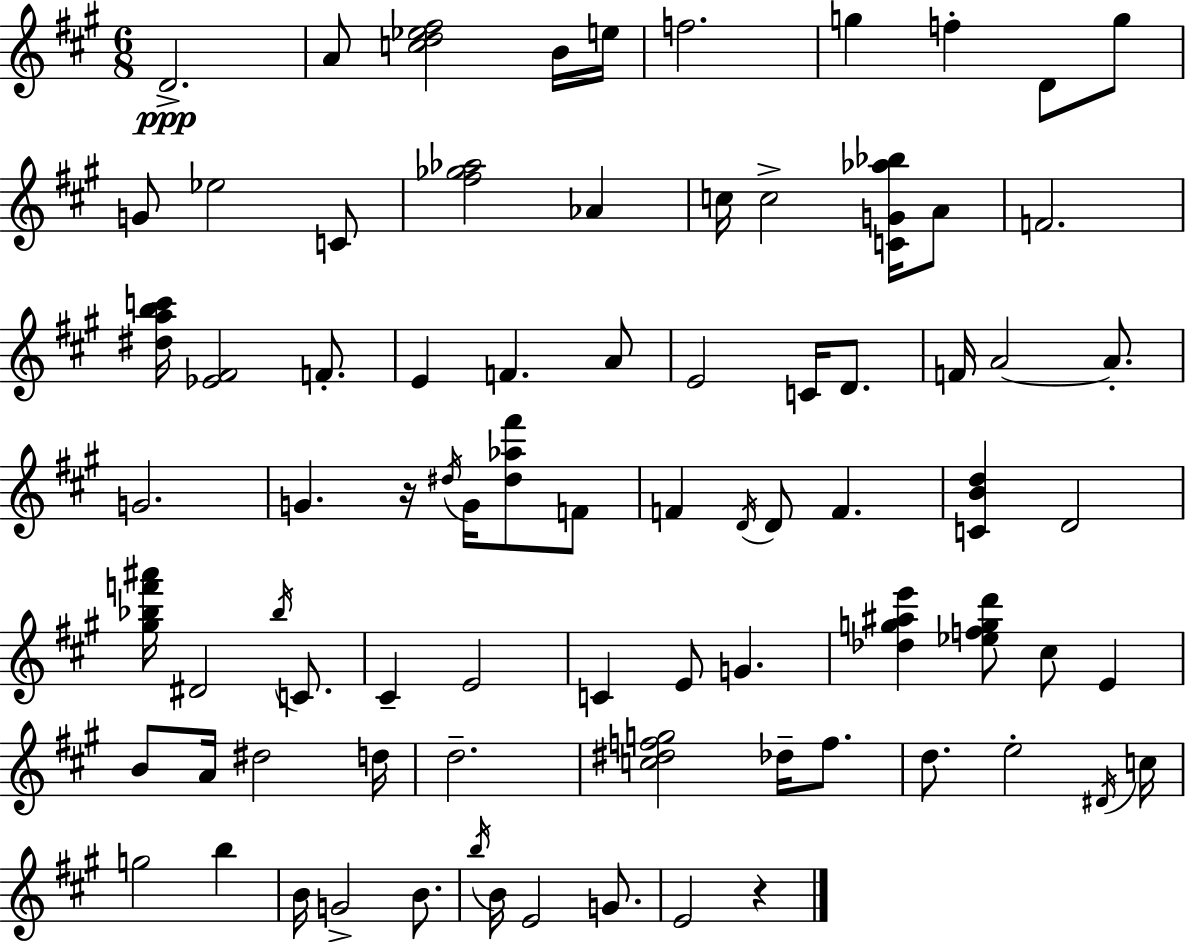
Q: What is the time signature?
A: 6/8